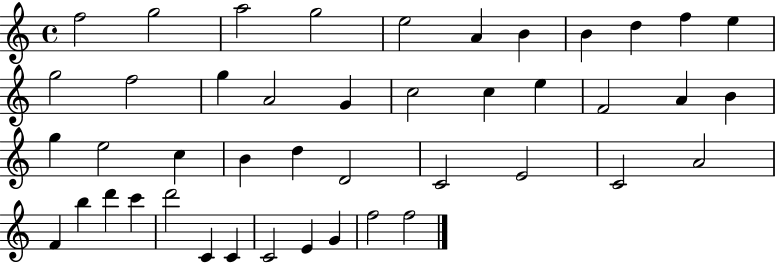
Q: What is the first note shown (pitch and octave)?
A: F5